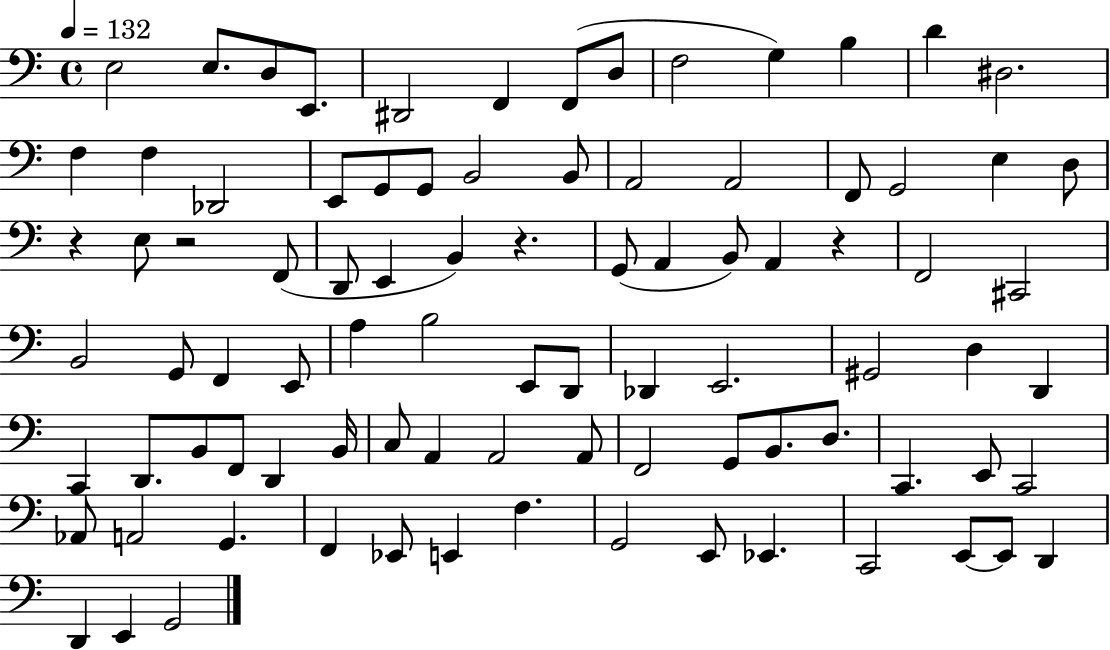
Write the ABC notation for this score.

X:1
T:
M:C
L:1/8
Q:1/4=132
K:C clef=bass
E,4 E,3/2 D, E,,3/2 | ^D,,4 F,,2 (F,, =D, | F,4 G,2) B,2 | D2 ^D,6 |
F,2 F,2 _D,,4 | E,, G,, G,, B,,4 B,, | A,,4 A,,4 | F,, G,,4 E,2 D, |
z2 E, z4 (F,, | D,, E,,2 B,,2) z3 | (G,, A,,2 B,,) A,,2 z2 | F,,4 ^C,,4 |
B,,4 G,, F,,2 E,, | A,2 B,4 E,, D,, | _D,,2 E,,6 | ^G,,4 D,2 D,,2 |
C,,2 D,,3/2 B,, F,, D,,2 B,,/2 | C, A,,2 A,,4 A,, | F,,4 G,, B,,3/2 D,3/2 | C,,3 E,, C,,4 |
_A,, =A,,4 G,,3 | F,,2 _E,, =E,,2 F,3 | G,,4 E,, _E,,3 | C,,4 E,,- E,, D,,2 |
D,,2 E,,2 G,,4 |]